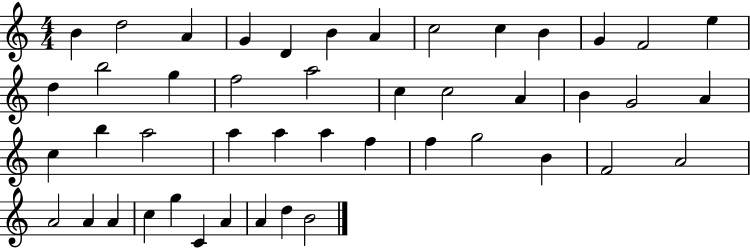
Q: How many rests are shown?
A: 0